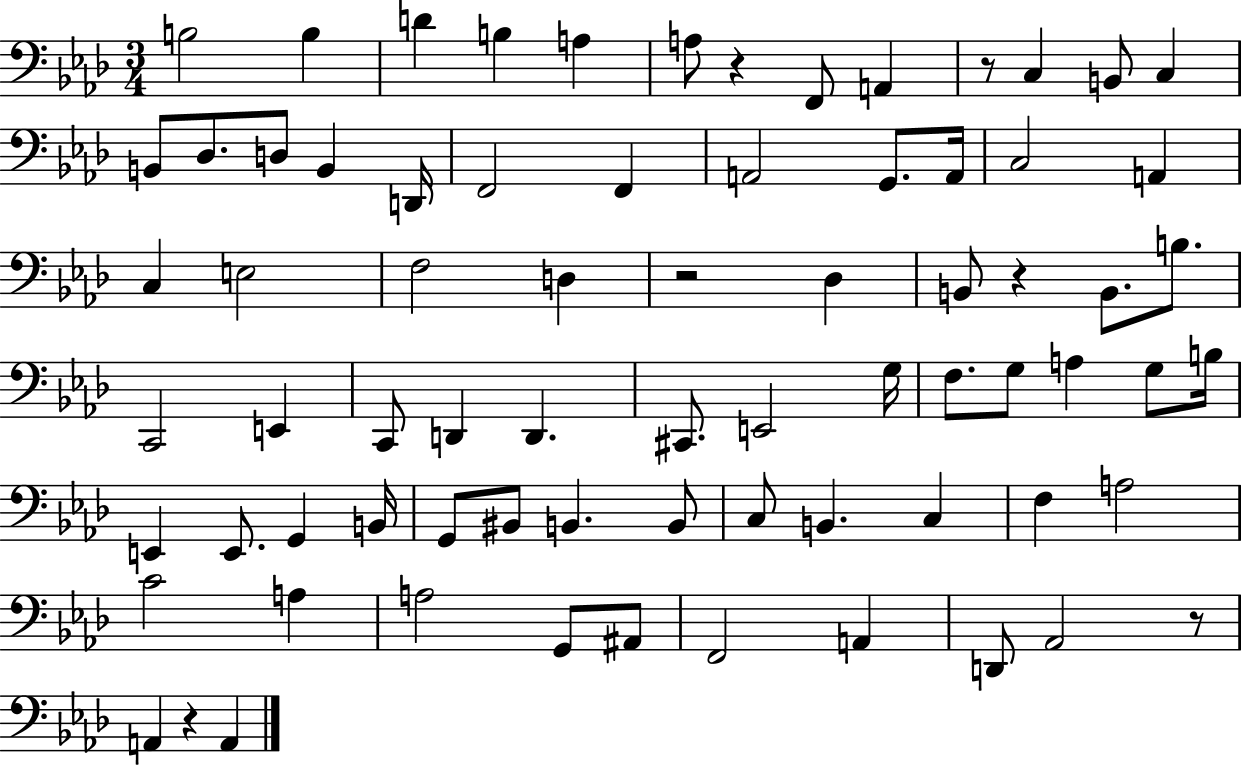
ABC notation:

X:1
T:
M:3/4
L:1/8
K:Ab clef=bass
=B,4 =B,2 | =D2 =B,2 =A,2 | =A, z2 F,, =A,,2 | z C,2 =B,, C,2 |
=B,, D,3/2 =D, =B,,2 =D,,/2 | F,,4 F,,2 | =A,,4 G,,3/2 =A,,/2 | C,4 =A,,2 |
C,2 =E,4 | F,4 =D,2 | z4 D,2 | =B,, z2 =B,,3/2 =B,3/2 |
C,,4 =E,,2 | C,, =D,,2 =D,,3 | ^C,,3/2 =E,,4 G,/2 | F,3/2 G, =A,2 G, =B,/2 |
=E,,2 =E,,3/2 G,,2 =B,,/2 | G,, ^B,, =B,,3 =B,, | C, =B,,3 C,2 | F,2 =A,4 |
C4 =A,2 | =A,4 G,, ^A,, | F,,4 =A,,2 | =D,, A,,4 z |
=A,,2 z2 =A,,2 |]